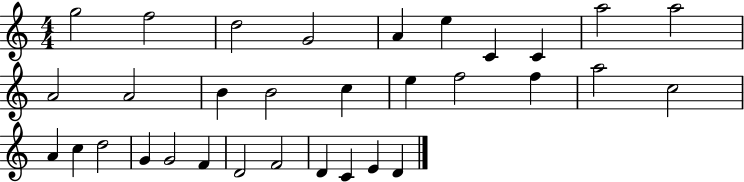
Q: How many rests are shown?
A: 0